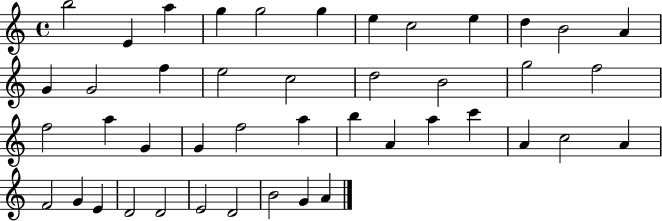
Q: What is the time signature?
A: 4/4